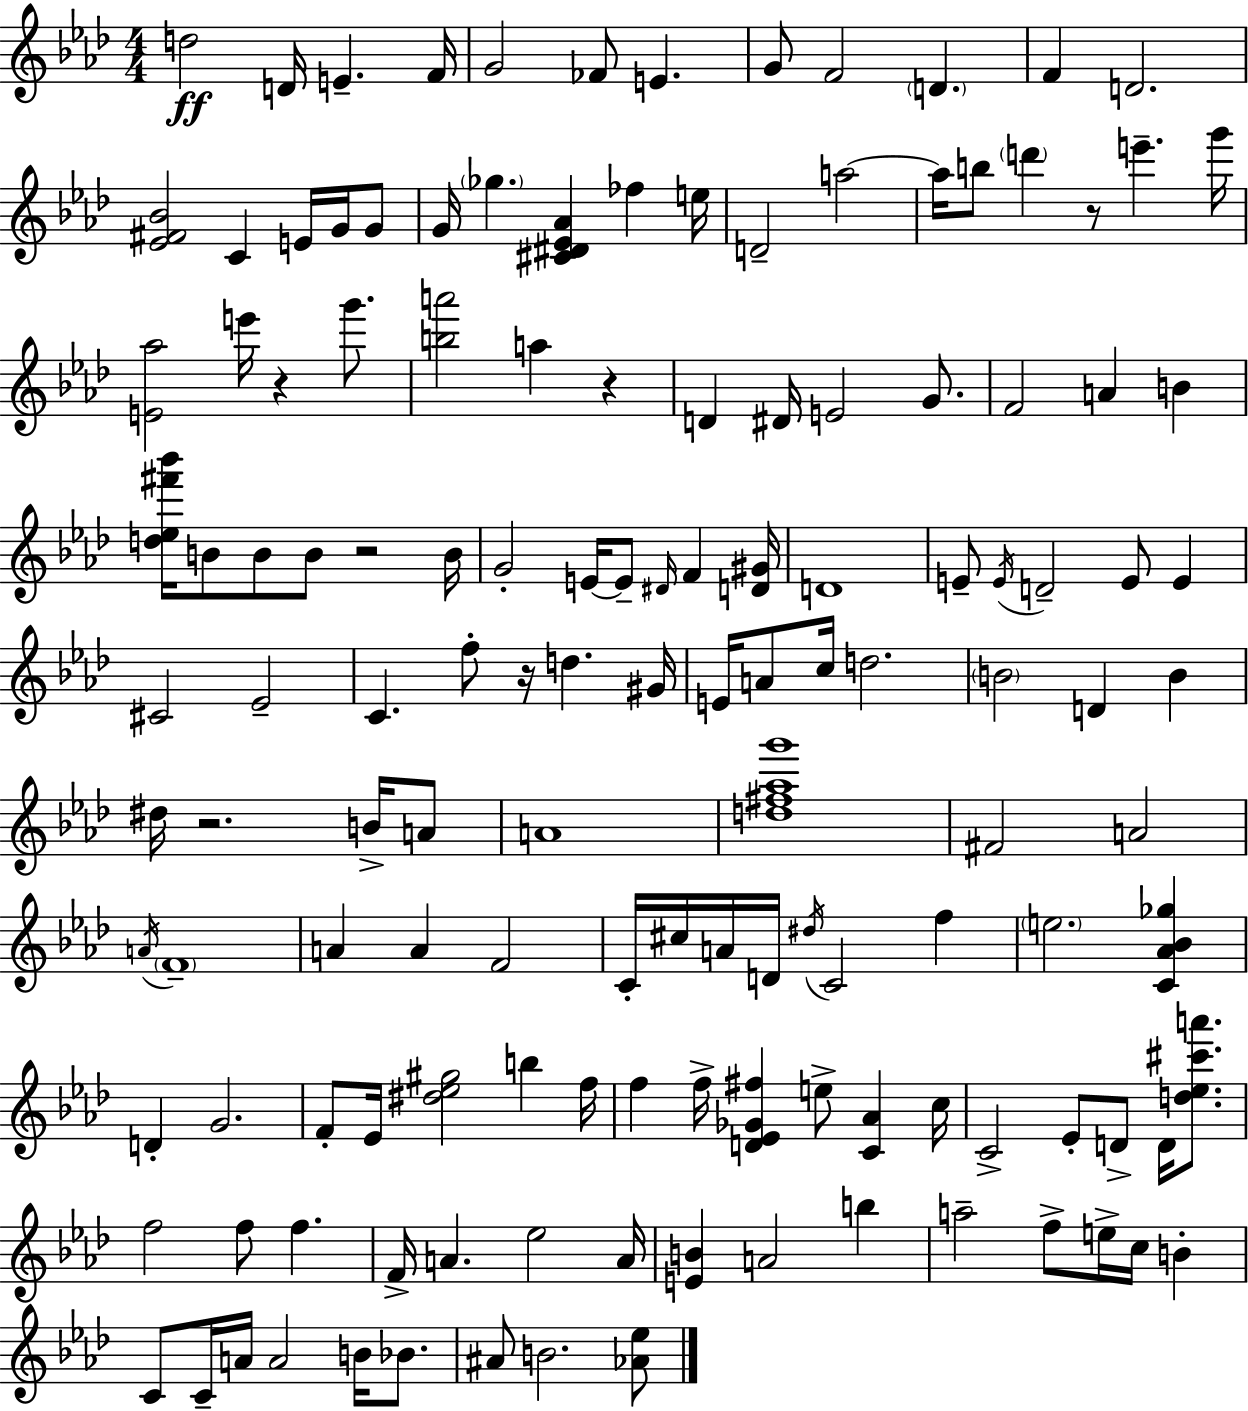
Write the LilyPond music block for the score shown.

{
  \clef treble
  \numericTimeSignature
  \time 4/4
  \key aes \major
  d''2\ff d'16 e'4.-- f'16 | g'2 fes'8 e'4. | g'8 f'2 \parenthesize d'4. | f'4 d'2. | \break <ees' fis' bes'>2 c'4 e'16 g'16 g'8 | g'16 \parenthesize ges''4. <cis' dis' ees' aes'>4 fes''4 e''16 | d'2-- a''2~ | a''16 b''8 \parenthesize d'''4 r8 e'''4.-- g'''16 | \break <e' aes''>2 e'''16 r4 g'''8. | <b'' a'''>2 a''4 r4 | d'4 dis'16 e'2 g'8. | f'2 a'4 b'4 | \break <d'' ees'' fis''' bes'''>16 b'8 b'8 b'8 r2 b'16 | g'2-. e'16~ e'8-- \grace { dis'16 } f'4 <d' gis'>16 | d'1 | e'8-- \acciaccatura { e'16 } d'2-- e'8 e'4 | \break cis'2 ees'2-- | c'4. f''8-. r16 d''4. gis'16 | e'16 a'8 c''16 d''2. | \parenthesize b'2 d'4 b'4 | \break dis''16 r2. b'16-> a'8 | a'1 | <d'' fis'' aes'' g'''>1 | fis'2 a'2 | \break \acciaccatura { a'16 } \parenthesize f'1-- | a'4 a'4 f'2 | c'16-. cis''16 a'16 d'16 \acciaccatura { dis''16 } c'2 f''4 | \parenthesize e''2. <c' aes' bes' ges''>4 | \break d'4-. g'2. | f'8-. ees'16 <dis'' ees'' gis''>2 b''4 f''16 | f''4 f''16-> <d' ees' ges' fis''>4 e''8-> <c' aes'>4 c''16 | c'2-> ees'8-. d'8-> d'16 <d'' ees'' cis''' a'''>8. | \break f''2 f''8 f''4. | f'16-> a'4. ees''2 a'16 | <e' b'>4 a'2 b''4 | a''2-- f''8-> e''16-> c''16 b'4-. | \break c'8 c'16-- a'16 a'2 b'16 bes'8. | ais'8 b'2. <aes' ees''>8 | \bar "|."
}